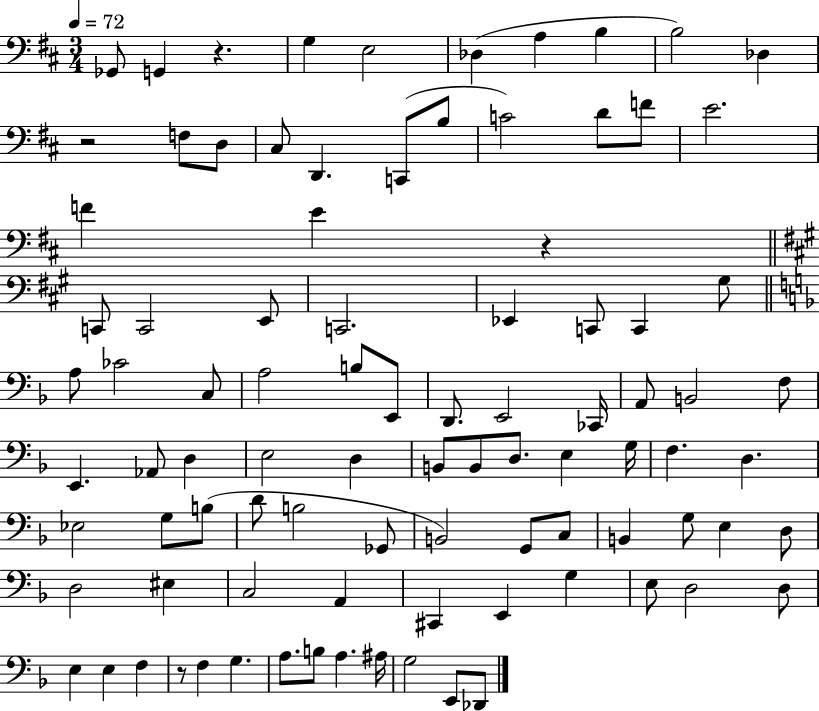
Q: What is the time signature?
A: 3/4